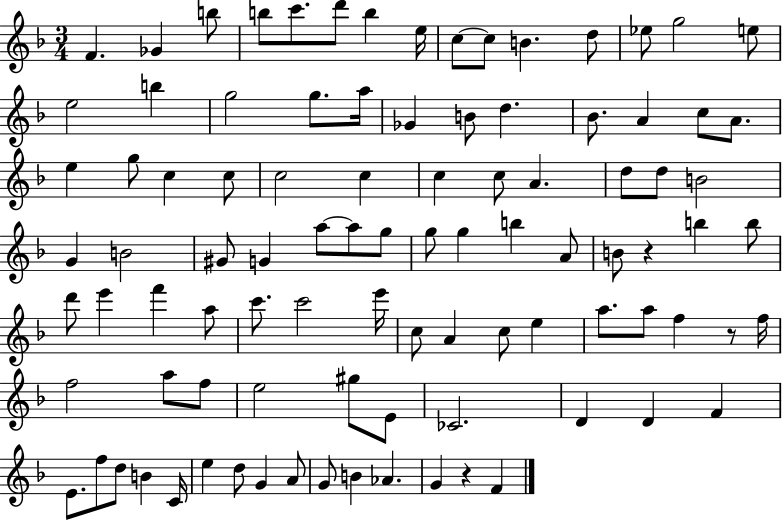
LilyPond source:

{
  \clef treble
  \numericTimeSignature
  \time 3/4
  \key f \major
  f'4. ges'4 b''8 | b''8 c'''8. d'''8 b''4 e''16 | c''8~ c''8 b'4. d''8 | ees''8 g''2 e''8 | \break e''2 b''4 | g''2 g''8. a''16 | ges'4 b'8 d''4. | bes'8. a'4 c''8 a'8. | \break e''4 g''8 c''4 c''8 | c''2 c''4 | c''4 c''8 a'4. | d''8 d''8 b'2 | \break g'4 b'2 | gis'8 g'4 a''8~ a''8 g''8 | g''8 g''4 b''4 a'8 | b'8 r4 b''4 b''8 | \break d'''8 e'''4 f'''4 a''8 | c'''8. c'''2 e'''16 | c''8 a'4 c''8 e''4 | a''8. a''8 f''4 r8 f''16 | \break f''2 a''8 f''8 | e''2 gis''8 e'8 | ces'2. | d'4 d'4 f'4 | \break e'8. f''8 d''8 b'4 c'16 | e''4 d''8 g'4 a'8 | g'8 b'4 aes'4. | g'4 r4 f'4 | \break \bar "|."
}